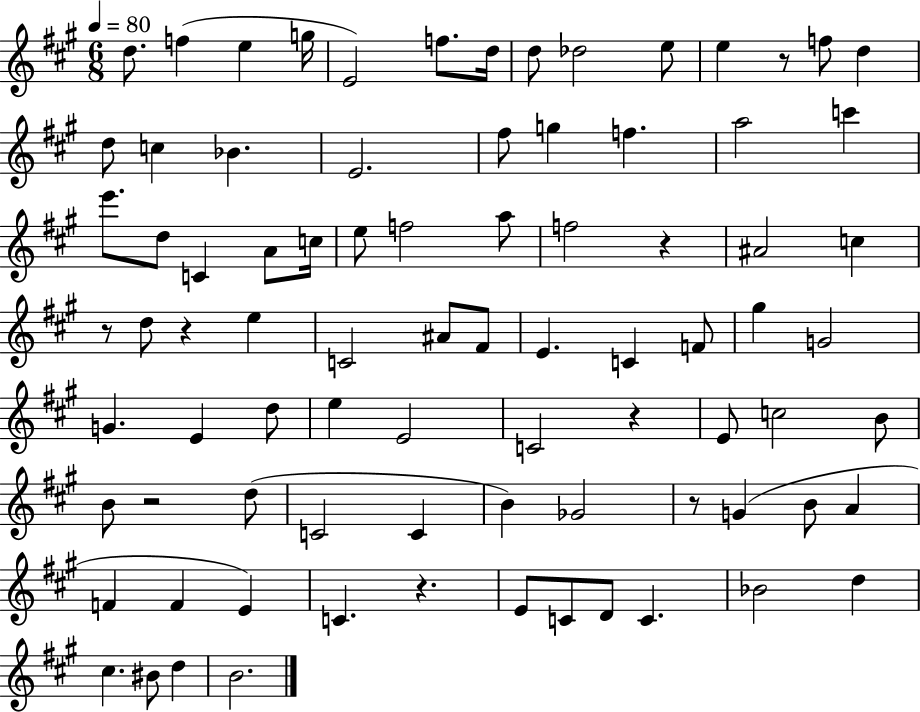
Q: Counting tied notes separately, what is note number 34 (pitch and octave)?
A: D5